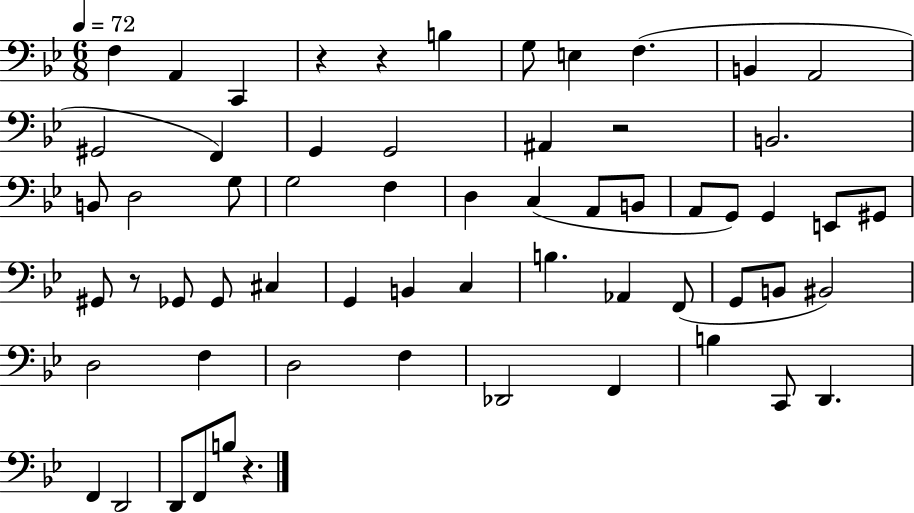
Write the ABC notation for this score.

X:1
T:
M:6/8
L:1/8
Q:1/4=72
K:Bb clef=bass
F,2 A,,2 C,,2 | z2 z2 =B,2 | G, =E,2 (F,3 | =B,,2 A,,4 |
^G,,4 F,,2) | G,,2 G,,4 | ^A,,2 z4 | =B,,6 |
=B,, D,4 G, | G,4 F,2 | D,2 (C,2 A,, =B,, | A,, G,,) G,,2 =E,, ^G,, |
^G,, z _G,, _G,, ^C,2 | G,,2 =B,,2 C,2 | =B,3 _A,,2 (F,, | G,, =B,, ^B,,4) |
D,4 F,2 | D,4 F,2 | _D,,4 F,,2 | =B,2 C,, D,,3 |
F,,2 D,,4 | D,, F,, =B, z3 |]